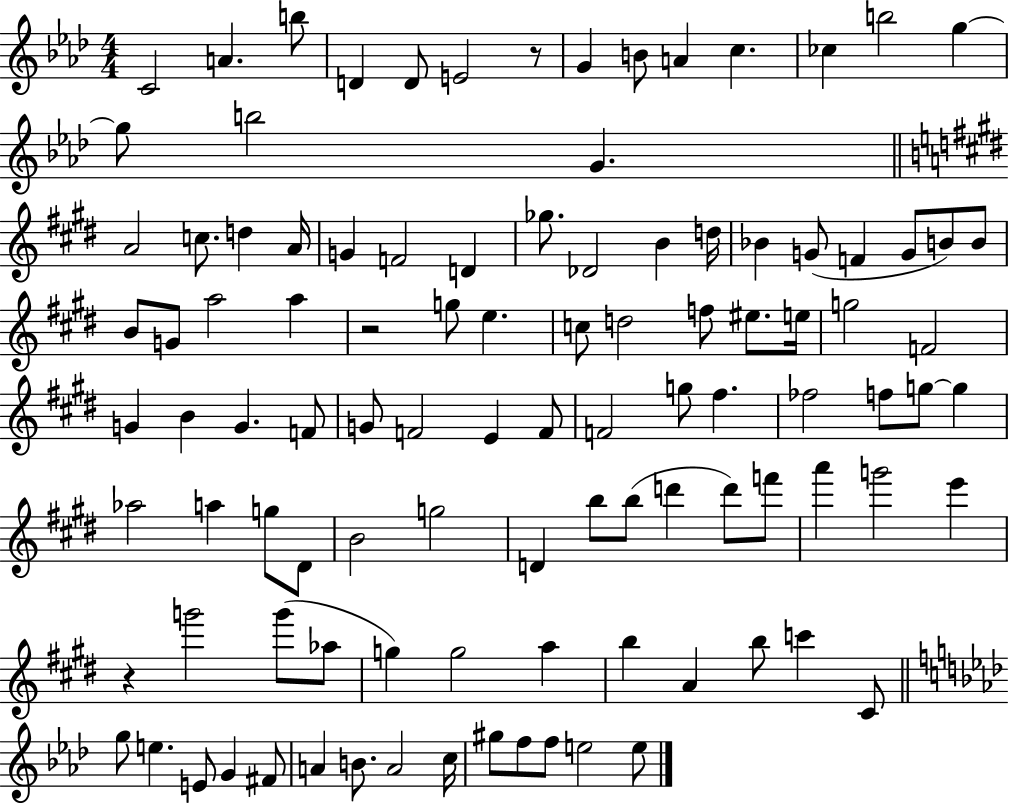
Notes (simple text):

C4/h A4/q. B5/e D4/q D4/e E4/h R/e G4/q B4/e A4/q C5/q. Cb5/q B5/h G5/q G5/e B5/h G4/q. A4/h C5/e. D5/q A4/s G4/q F4/h D4/q Gb5/e. Db4/h B4/q D5/s Bb4/q G4/e F4/q G4/e B4/e B4/e B4/e G4/e A5/h A5/q R/h G5/e E5/q. C5/e D5/h F5/e E#5/e. E5/s G5/h F4/h G4/q B4/q G4/q. F4/e G4/e F4/h E4/q F4/e F4/h G5/e F#5/q. Fb5/h F5/e G5/e G5/q Ab5/h A5/q G5/e D#4/e B4/h G5/h D4/q B5/e B5/e D6/q D6/e F6/e A6/q G6/h E6/q R/q G6/h G6/e Ab5/e G5/q G5/h A5/q B5/q A4/q B5/e C6/q C#4/e G5/e E5/q. E4/e G4/q F#4/e A4/q B4/e. A4/h C5/s G#5/e F5/e F5/e E5/h E5/e